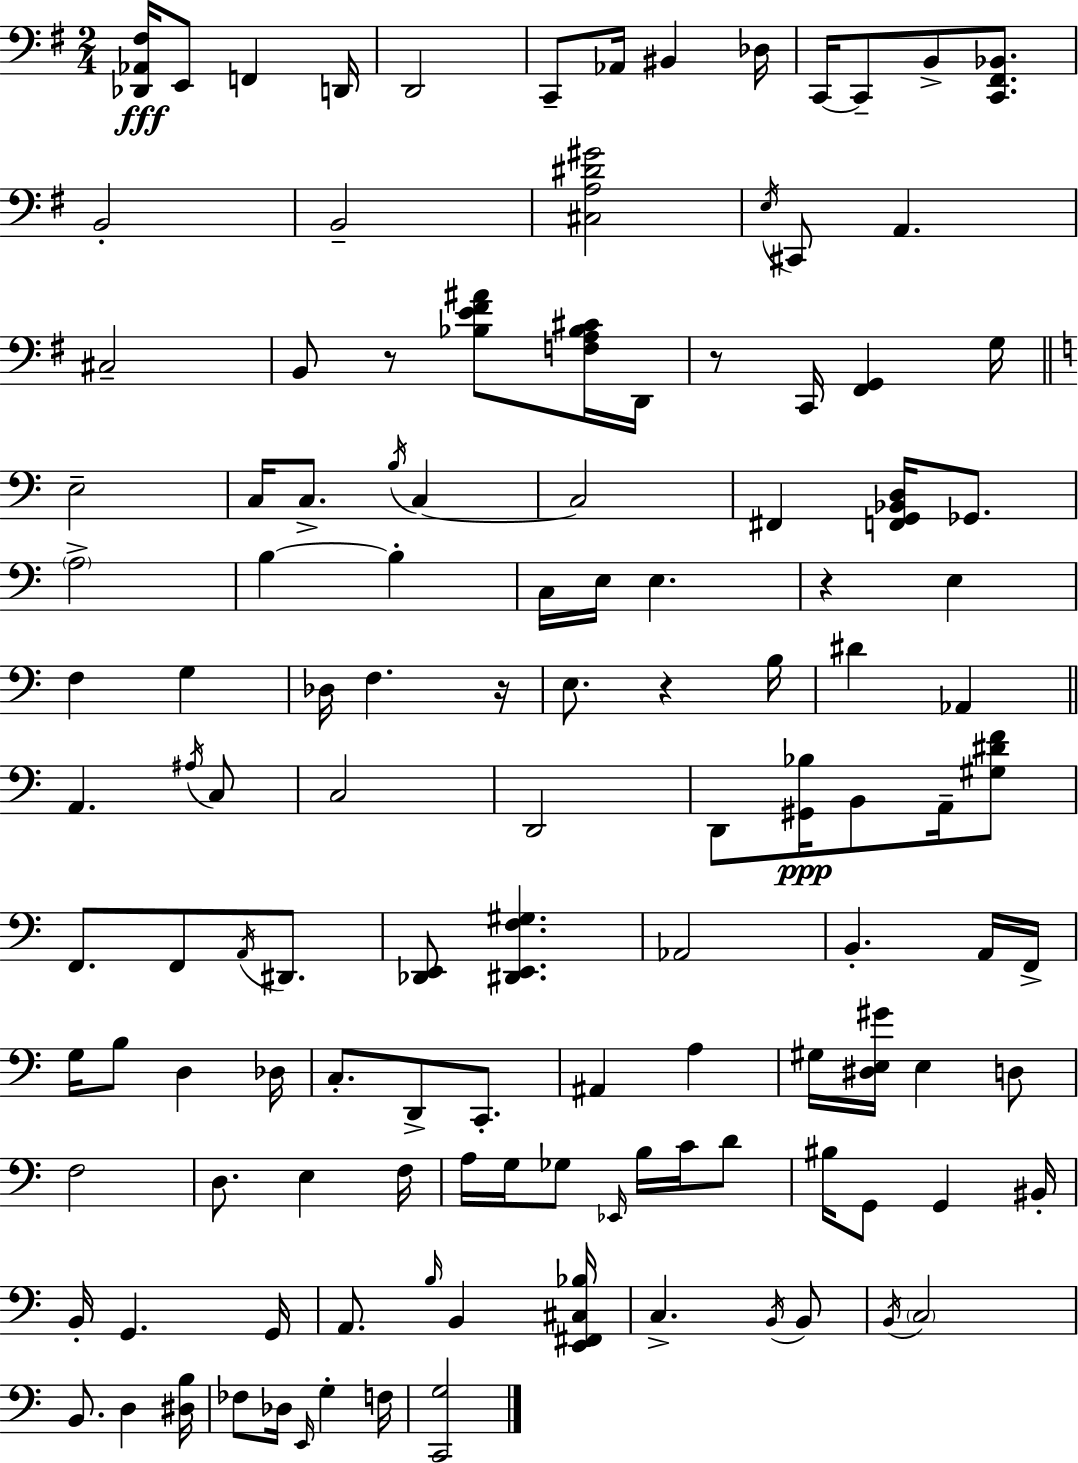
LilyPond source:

{
  \clef bass
  \numericTimeSignature
  \time 2/4
  \key g \major
  <des, aes, fis>16\fff e,8 f,4 d,16 | d,2 | c,8-- aes,16 bis,4 des16 | c,16~ c,8-- b,8-> <c, fis, bes,>8. | \break b,2-. | b,2-- | <cis a dis' gis'>2 | \acciaccatura { e16 } cis,8 a,4. | \break cis2-- | b,8 r8 <bes e' fis' ais'>8 <f a bes cis'>16 d,16 | r8 c,16 <fis, g,>4 g16 | \bar "||" \break \key a \minor e2-- | c16 c8.-> \acciaccatura { b16 } c4~ | c2 | fis,4 <f, g, bes, d>16 ges,8. | \break \parenthesize a2-> | b4~ b4-. | c16 e16 e4. | r4 e4 | \break f4 g4 | des16 f4. r16 | e8. r4 b16 | dis'4 aes,4 | \break \bar "||" \break \key a \minor a,4. \acciaccatura { ais16 } c8 | c2 | d,2 | d,8 <gis, bes>16\ppp b,8 a,16-- <gis dis' f'>8 | \break f,8. f,8 \acciaccatura { a,16 } dis,8. | <des, e,>8 <dis, e, f gis>4. | aes,2 | b,4.-. a,16 f,16-> | \break g16 b8 d4 des16 | c8.-. d,8-> c,8.-. | ais,4 a4 | gis16 <dis e gis'>16 e4 d8 | \break f2 | d8. e4 f16 | a16 g16 ges8 \grace { ees,16 } b16 c'16 d'8 | bis16 g,8 g,4 bis,16-. | \break b,16-. g,4. g,16 | a,8. \grace { b16 } b,4 <e, fis, cis bes>16 | c4.-> \acciaccatura { b,16 } b,8 | \acciaccatura { b,16 } \parenthesize c2 | \break b,8. d4 <dis b>16 | fes8 des16 \grace { e,16 } g4-. f16 | <c, g>2 | \bar "|."
}